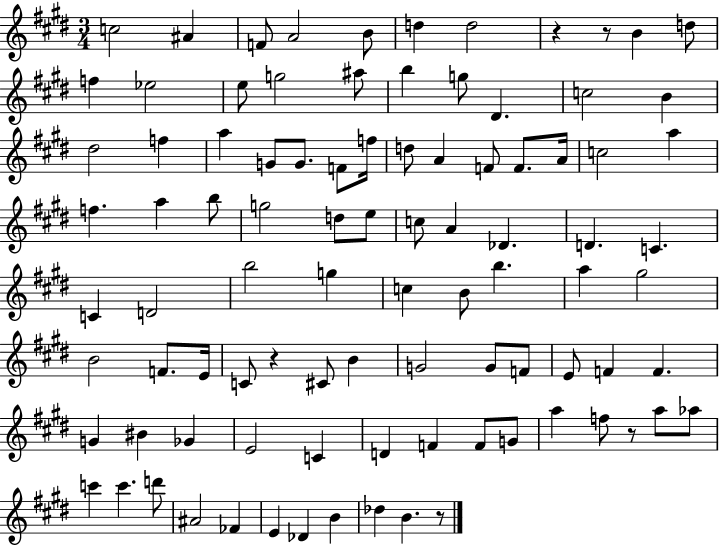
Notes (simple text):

C5/h A#4/q F4/e A4/h B4/e D5/q D5/h R/q R/e B4/q D5/e F5/q Eb5/h E5/e G5/h A#5/e B5/q G5/e D#4/q. C5/h B4/q D#5/h F5/q A5/q G4/e G4/e. F4/e F5/s D5/e A4/q F4/e F4/e. A4/s C5/h A5/q F5/q. A5/q B5/e G5/h D5/e E5/e C5/e A4/q Db4/q. D4/q. C4/q. C4/q D4/h B5/h G5/q C5/q B4/e B5/q. A5/q G#5/h B4/h F4/e. E4/s C4/e R/q C#4/e B4/q G4/h G4/e F4/e E4/e F4/q F4/q. G4/q B#4/q Gb4/q E4/h C4/q D4/q F4/q F4/e G4/e A5/q F5/e R/e A5/e Ab5/e C6/q C6/q. D6/e A#4/h Fb4/q E4/q Db4/q B4/q Db5/q B4/q. R/e